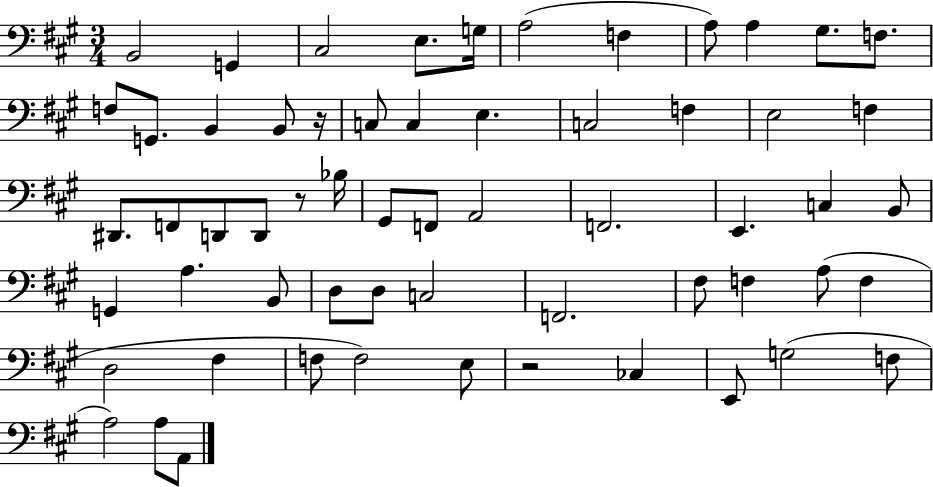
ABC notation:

X:1
T:
M:3/4
L:1/8
K:A clef=bass
B,,4 =G,,2 | C,4 E,3/2 =G,/2 | (A,4 =F,2 | A,) A,2 G,3/2 =F,3/2 |
=F, =G,,3/2 B,,2 B,, z/2 | =C, =C,2 E,3 | =C,4 =F,2 | E,4 =F,2 |
^D,,3/2 =F,, =D,, =D,, z _B,/2 | G,, =F,, A,,4 | =F,,6 | E,,3 =C,2 B,, |
=G,,2 A,3 B,, | D, D, =C,4 | =F,,6 | F, =F,2 (A, =F,2 |
D,4 F,2 | =F, =F,4) E, | z4 _C,2 | E,, (=G,4 =F, |
A,4) A, A,, |]